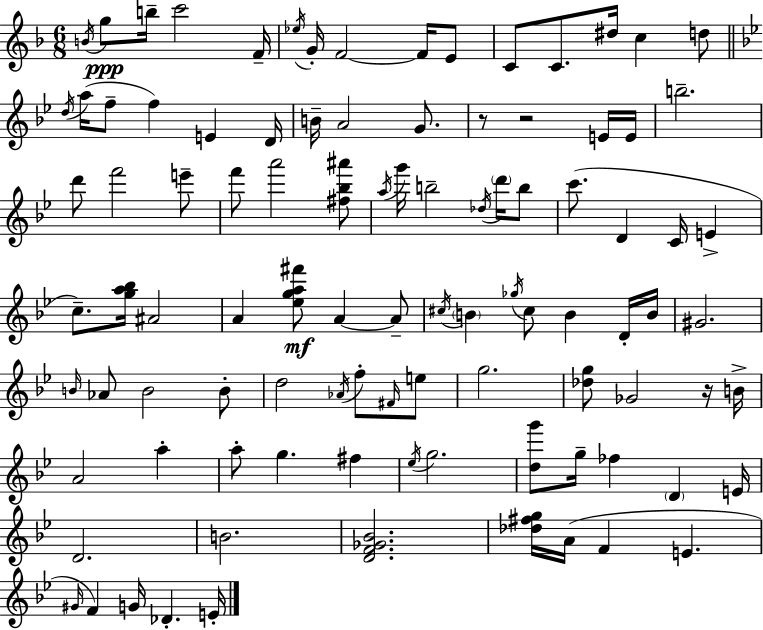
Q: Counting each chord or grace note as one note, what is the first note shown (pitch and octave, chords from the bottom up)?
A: B4